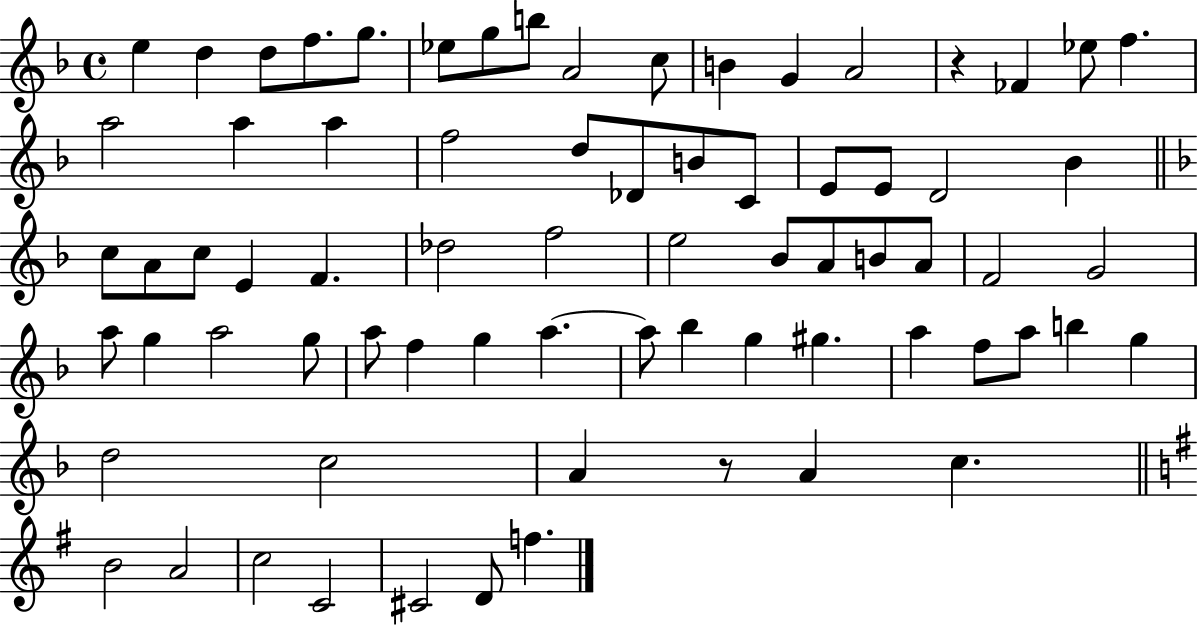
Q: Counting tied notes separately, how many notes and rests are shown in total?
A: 73